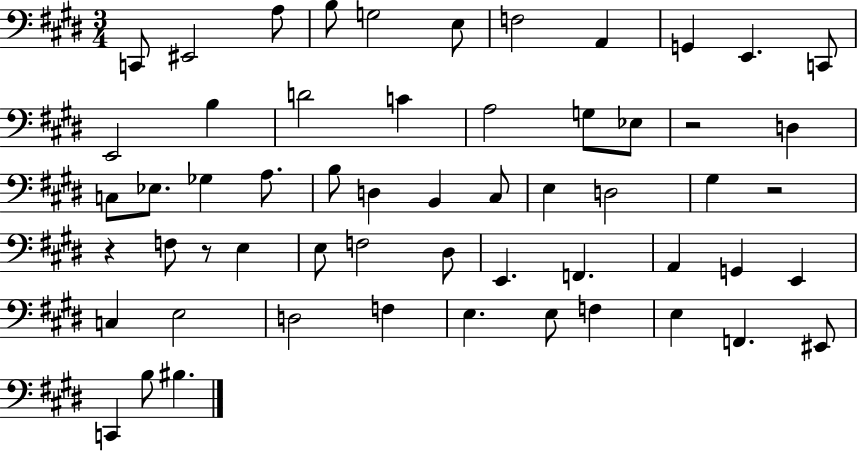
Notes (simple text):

C2/e E#2/h A3/e B3/e G3/h E3/e F3/h A2/q G2/q E2/q. C2/e E2/h B3/q D4/h C4/q A3/h G3/e Eb3/e R/h D3/q C3/e Eb3/e. Gb3/q A3/e. B3/e D3/q B2/q C#3/e E3/q D3/h G#3/q R/h R/q F3/e R/e E3/q E3/e F3/h D#3/e E2/q. F2/q. A2/q G2/q E2/q C3/q E3/h D3/h F3/q E3/q. E3/e F3/q E3/q F2/q. E#2/e C2/q B3/e B#3/q.